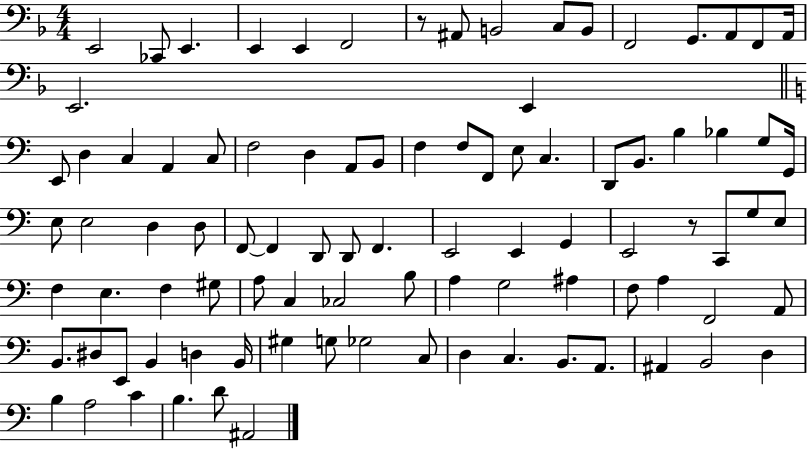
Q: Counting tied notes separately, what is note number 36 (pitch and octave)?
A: G3